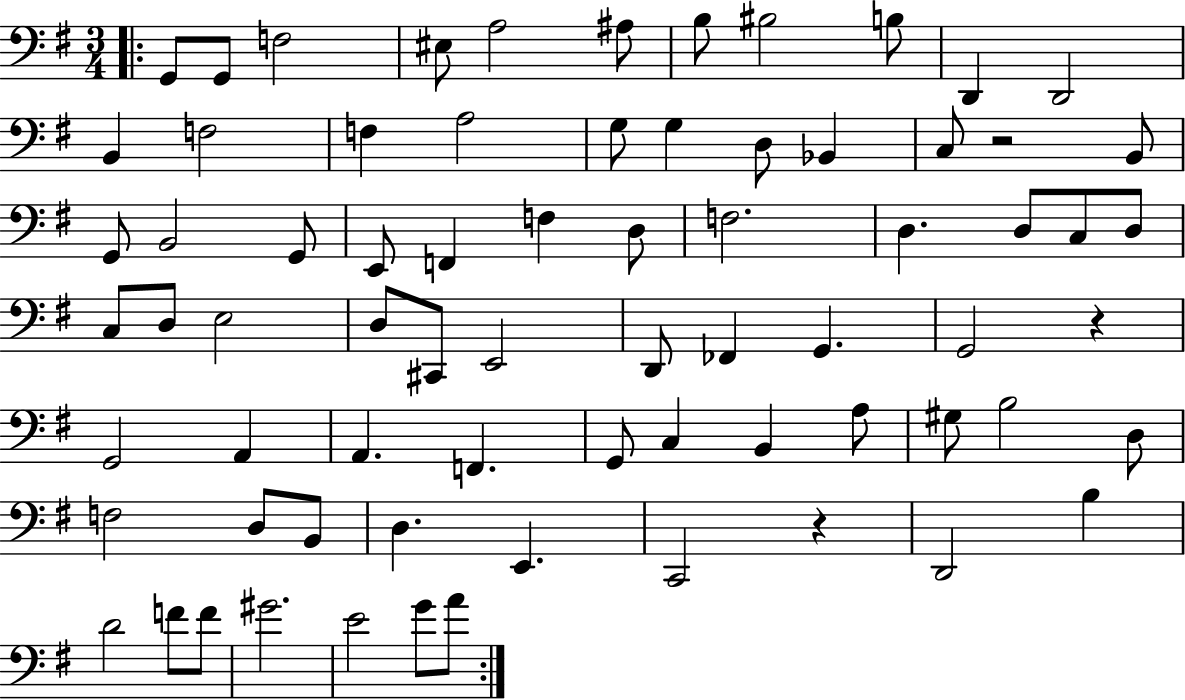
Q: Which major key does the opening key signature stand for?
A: G major